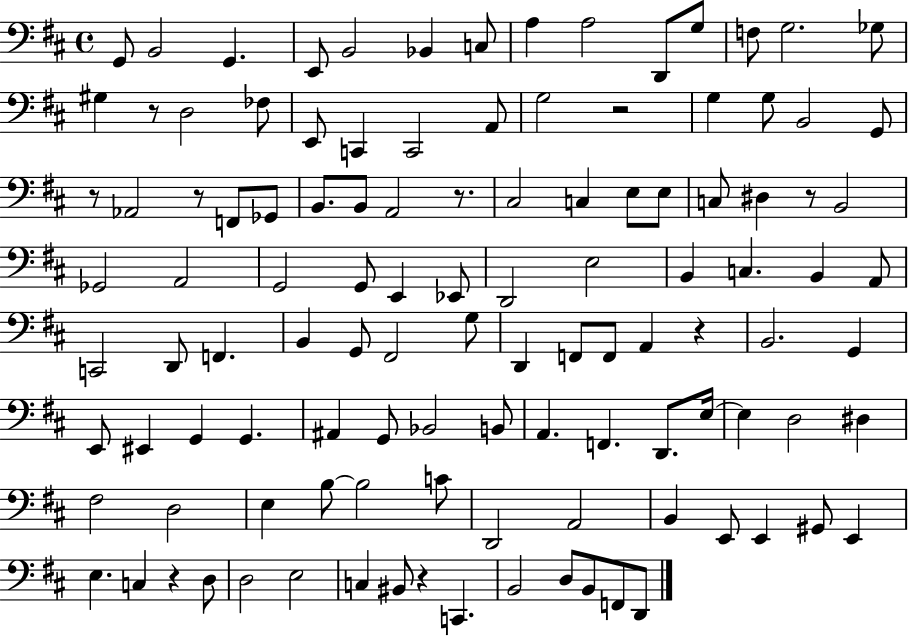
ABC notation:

X:1
T:
M:C
L:1/8
K:D clef=bass
G,, B,,4 G,,3 | E,, B,,4 _B,,2 =C, | A,2 A,4 D,, G, | =F, G,6 _G, |
^G,2 z D,4 _F, | E,, =C,,2 =C,,4 A,, | G,4 z4 | G,2 G, B,,4 G,, |
z _A,,4 z =F,, _G,, | B,,3/2 B,, A,,4 z3/2 | C,4 =C,2 E, E, | =C, ^D,2 z B,,4 |
_G,,4 A,,4 | G,,4 G,, E,,2 _E,, | D,,4 E,4 | B,,2 =C,3 B,,2 A,, |
=C,,4 D,, =F,,3 | B,,2 G,, F,,4 G, | D,,2 =F,, =F,, A,,2 z2 | B,,6 G,,2 |
E,, ^E,,2 G,,2 G,,3 | ^A,,2 G,, _B,,4 =B,, | A,,3 =F,,3 D,,3/2 E,/2- | E,2 D,4 ^D,2 |
F,4 D,4 | E,2 B,- B,4 =C | D,,4 A,,4 | B,,2 E,, E,,2 ^G,, E,,2 |
E,3 =C,2 z2 D, | D,4 E,4 | =C,2 ^B,, z2 =C,,3 | B,,4 D, B,, =F,, D,, |]